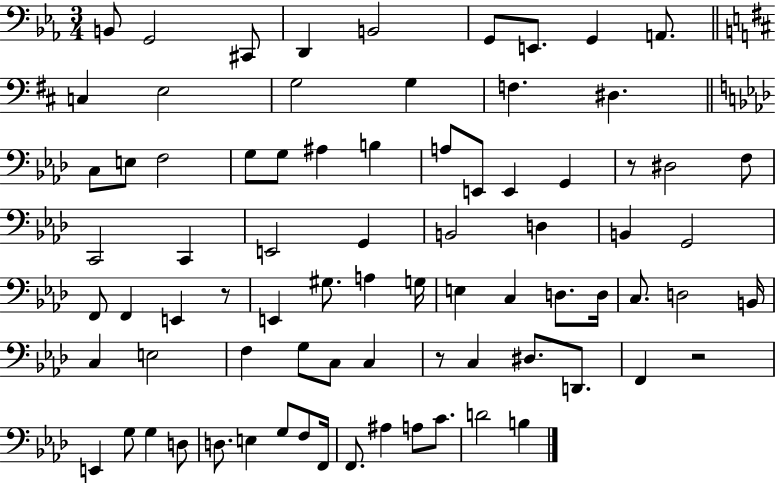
X:1
T:
M:3/4
L:1/8
K:Eb clef=bass
=B,, G,,4 ^C,, | D,,2 =B,,4 | G,, =E,,3/2 G,,2 =A,,3/2 ||
K:Bm clef=bass
=C,2 E,4 | G,4 G,2 | =F,3 ^D,3 ||
K:Fm clef=bass
C, =E, F,4 | G, G, ^A,2 =B,2 | =A, =E,, =E,,2 G,,2 | z ^D,4 F, |
C,,4 C,,2 | =E,,4 G,,2 | =B,,4 =D,2 | =B,,2 G,,4 |
F,, F,,2 =E,,2 z | =E,,2 ^G,3/2 =A,2 =G,/2 | =E,2 C,2 =D,3/2 =D,/2 | C,3/2 =D,4 =B,,/2 |
C,2 =E,4 | F,2 G, C, C,2 | z C,2 ^D,3/2 =D,,3/2 | F,,2 z4 |
=E,,2 G, G,2 =D, | =D,3/2 =E,2 G, F, F,,/2 | F,,3/2 ^A,2 =A, C3/2 | =D4 =B,2 |]